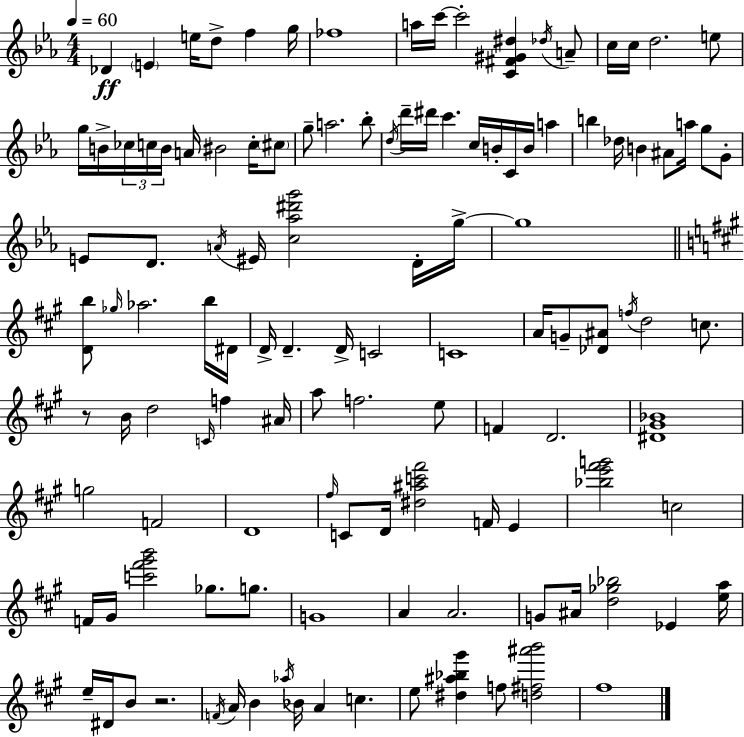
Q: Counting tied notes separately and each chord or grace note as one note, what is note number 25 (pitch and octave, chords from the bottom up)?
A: C5